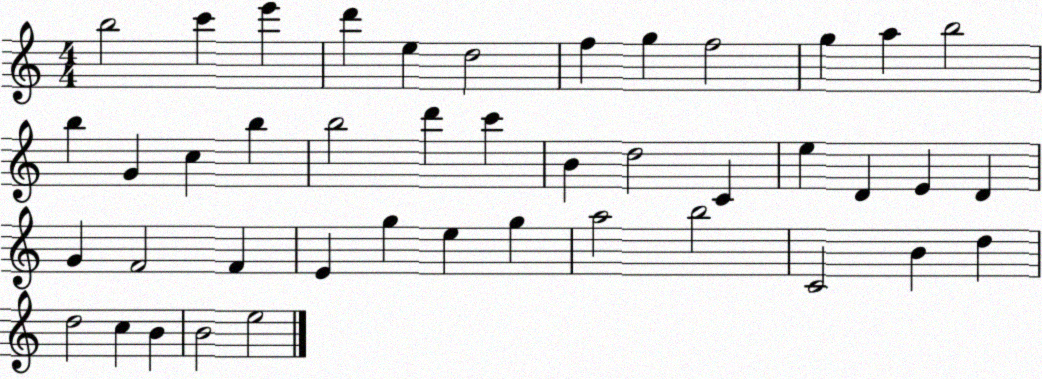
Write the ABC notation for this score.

X:1
T:
M:4/4
L:1/8
K:C
b4 c'2 e'2 | d'2 e2 d4 | f2 g2 f4 | g2 a2 b4 |
b2 G2 c2 b2 | b4 d'2 c'2 | B2 d4 C2 | e2 D2 E2 D2 |
G2 F4 F2 | E2 g2 e2 g2 | a4 b4 | C4 B2 d2 |
d4 c2 B2 | B4 e4 |]